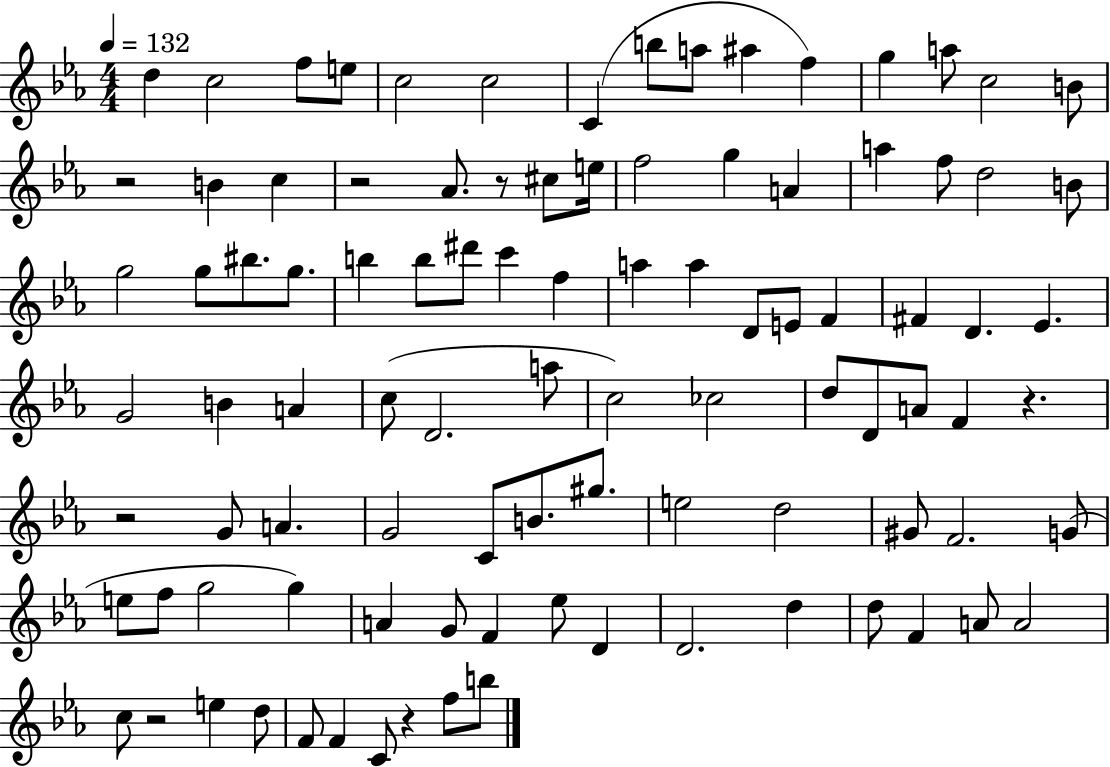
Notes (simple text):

D5/q C5/h F5/e E5/e C5/h C5/h C4/q B5/e A5/e A#5/q F5/q G5/q A5/e C5/h B4/e R/h B4/q C5/q R/h Ab4/e. R/e C#5/e E5/s F5/h G5/q A4/q A5/q F5/e D5/h B4/e G5/h G5/e B#5/e. G5/e. B5/q B5/e D#6/e C6/q F5/q A5/q A5/q D4/e E4/e F4/q F#4/q D4/q. Eb4/q. G4/h B4/q A4/q C5/e D4/h. A5/e C5/h Cb5/h D5/e D4/e A4/e F4/q R/q. R/h G4/e A4/q. G4/h C4/e B4/e. G#5/e. E5/h D5/h G#4/e F4/h. G4/e E5/e F5/e G5/h G5/q A4/q G4/e F4/q Eb5/e D4/q D4/h. D5/q D5/e F4/q A4/e A4/h C5/e R/h E5/q D5/e F4/e F4/q C4/e R/q F5/e B5/e